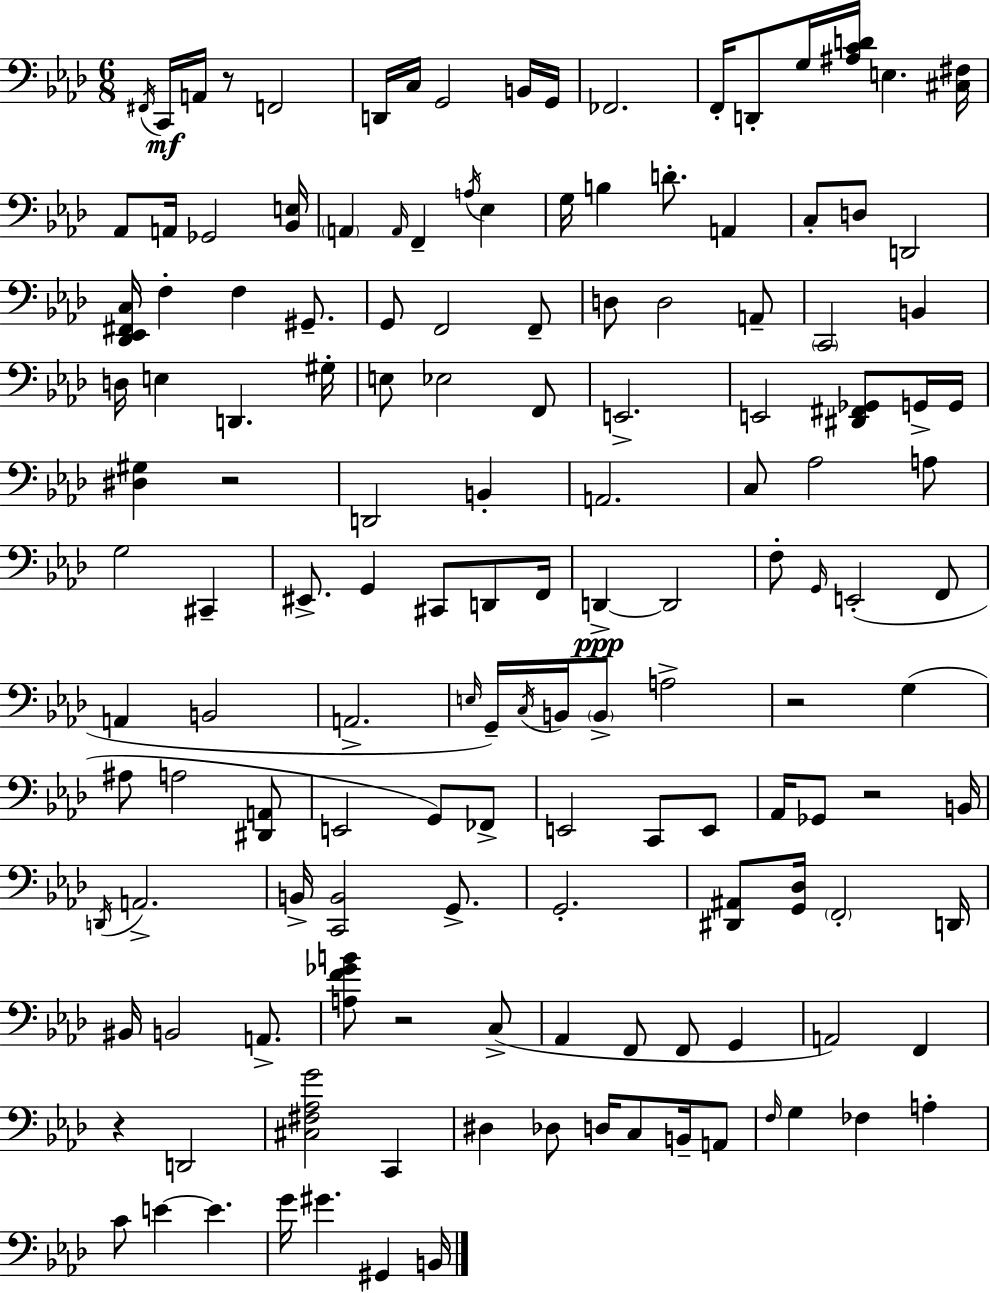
X:1
T:
M:6/8
L:1/8
K:Fm clef=bass
{/^F,,/2} !mf!C,,/2 =A,,/2 z =F,,4 | =D,,/2 C,/2 G,,4 =B,,/2 G,,/2 | _F,,6 | .F,,/2 .=D,, G,/2 [^A,C=D]/2 =E,3 [^C,^F,]/2 |
A,, =A,,/2 _G,,4 [B,,=E,]/2 | =A,,2 {=A,,/2} !tenuto!F,,2 {/=A,/2} E,2 | G,/2 =B,2 .=D3/2 =A,,2 | .C, =D, =D,,4 |
[D,,E,,^F,,C,]/2 .=F,2 =F,2 !tenuto!^G,,3/2 | G,, F,,4 !tenuto!F,, | =D, =D,4 !tenuto!=A,, | C,,4 =B,,2 |
=D,/2 =E,2 =D,,3 .^G,/2 | =E, _E,4 F,, | !accent!=E,,6 | =E,,4 [^D,,^F,,_G,,] !accent!=G,,/2 =G,,/2 |
[^D,^G,]2 z4 | =D,,4 .=B,,2 | =A,,6 | C, A,4 =A, |
G,4 !tenuto!^C,,2 | !accent!^E,,3/2 G,,2 ^C,, =D,, F,,/2 | !ppp!!accent!=D,,2- =D,,4 | .F, {G,,/2} (.=E,,4 F,, |
=A,,2 =B,,4 | !accent!=A,,6 | {=E,/2} !tenuto!G,,/2) {/C,/2} =B,,/2 !accent!=B,, !accent!=A,4 | z4 (G,2 |
^A, =A,4 [^D,,=A,,] | =E,,4 G,,) !accent!_F,, | =E,,4 C,, =E,, | A,,/2 _G,, z4 =B,,/2 |
{/=D,,/2} !accent!=A,,6 | !accent!=B,,/2 [C,,=B,,]4 !accent!G,,3/2 | .G,,6 | [^D,,^A,,] [G,,_D,]/2 .F,,4 =D,,/2 |
^B,,/2 =B,,4 !accent!=A,,3/2 | [=A,F_G=B] z4 (!accent!C, | A,,2 F,, F,, G,,2 | =A,,4) F,,2 |
z2 =D,,4 | [^C,^F,A,G]4 =C,,2 | ^D,2 _D, =D,/2 C, !tenuto!=B,,/2 =A,, | {F,/2} G,2 _F,2 .=A,2 |
C =E2- =E3 | G/2 ^G3 ^G,,2 =B,,/2 |]